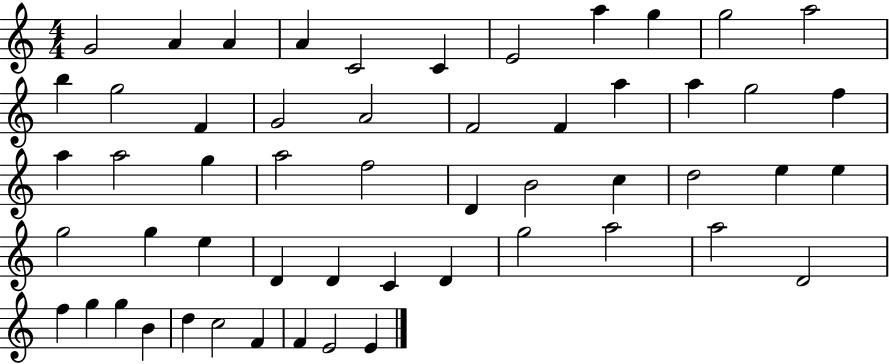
{
  \clef treble
  \numericTimeSignature
  \time 4/4
  \key c \major
  g'2 a'4 a'4 | a'4 c'2 c'4 | e'2 a''4 g''4 | g''2 a''2 | \break b''4 g''2 f'4 | g'2 a'2 | f'2 f'4 a''4 | a''4 g''2 f''4 | \break a''4 a''2 g''4 | a''2 f''2 | d'4 b'2 c''4 | d''2 e''4 e''4 | \break g''2 g''4 e''4 | d'4 d'4 c'4 d'4 | g''2 a''2 | a''2 d'2 | \break f''4 g''4 g''4 b'4 | d''4 c''2 f'4 | f'4 e'2 e'4 | \bar "|."
}